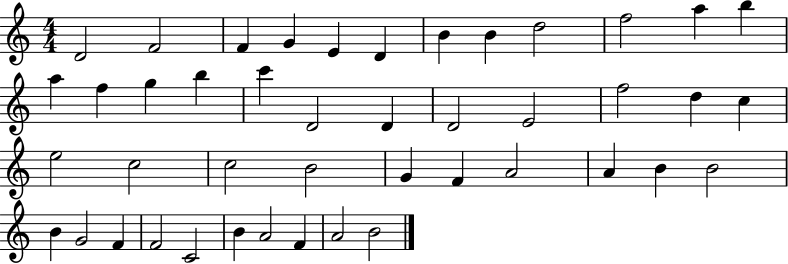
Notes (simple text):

D4/h F4/h F4/q G4/q E4/q D4/q B4/q B4/q D5/h F5/h A5/q B5/q A5/q F5/q G5/q B5/q C6/q D4/h D4/q D4/h E4/h F5/h D5/q C5/q E5/h C5/h C5/h B4/h G4/q F4/q A4/h A4/q B4/q B4/h B4/q G4/h F4/q F4/h C4/h B4/q A4/h F4/q A4/h B4/h